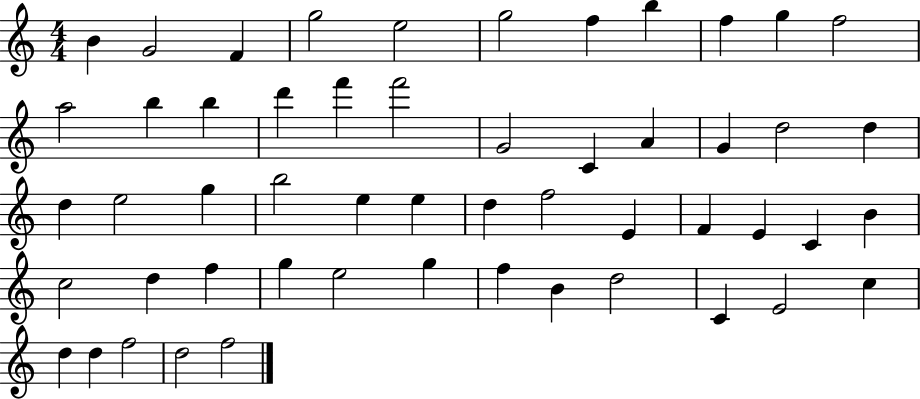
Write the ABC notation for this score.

X:1
T:
M:4/4
L:1/8
K:C
B2 G4 F2 | g4 e4 | g4 f2 b2 | f2 g2 f4 |
a4 b2 b2 | d'2 f'2 f'4 | G4 C2 A2 | G2 d4 d2 |
d2 e4 g2 | b4 e2 e2 | d2 f4 E2 | F2 E2 C2 B2 |
c4 d2 f2 | g2 e4 g2 | f2 B2 d4 | C2 E4 c2 |
d2 d2 f4 | d4 f4 |]